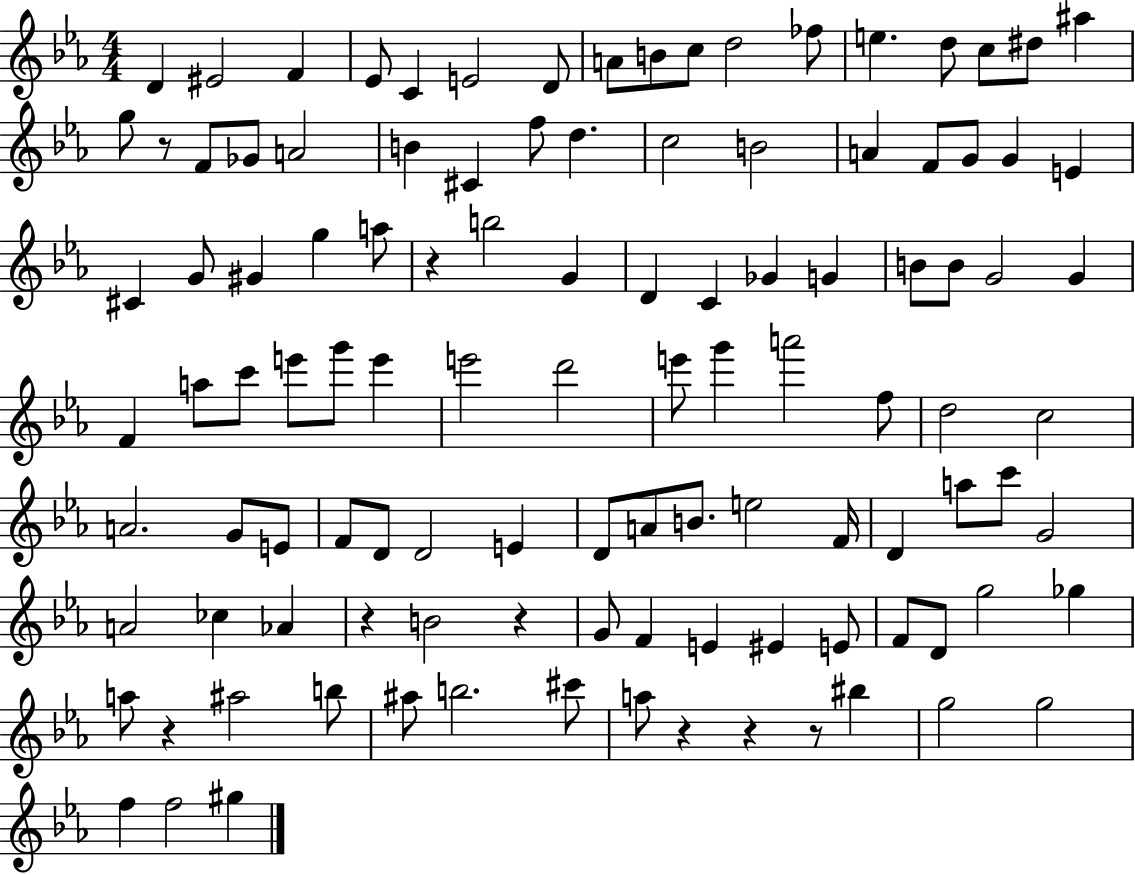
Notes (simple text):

D4/q E#4/h F4/q Eb4/e C4/q E4/h D4/e A4/e B4/e C5/e D5/h Fb5/e E5/q. D5/e C5/e D#5/e A#5/q G5/e R/e F4/e Gb4/e A4/h B4/q C#4/q F5/e D5/q. C5/h B4/h A4/q F4/e G4/e G4/q E4/q C#4/q G4/e G#4/q G5/q A5/e R/q B5/h G4/q D4/q C4/q Gb4/q G4/q B4/e B4/e G4/h G4/q F4/q A5/e C6/e E6/e G6/e E6/q E6/h D6/h E6/e G6/q A6/h F5/e D5/h C5/h A4/h. G4/e E4/e F4/e D4/e D4/h E4/q D4/e A4/e B4/e. E5/h F4/s D4/q A5/e C6/e G4/h A4/h Cb5/q Ab4/q R/q B4/h R/q G4/e F4/q E4/q E#4/q E4/e F4/e D4/e G5/h Gb5/q A5/e R/q A#5/h B5/e A#5/e B5/h. C#6/e A5/e R/q R/q R/e B#5/q G5/h G5/h F5/q F5/h G#5/q